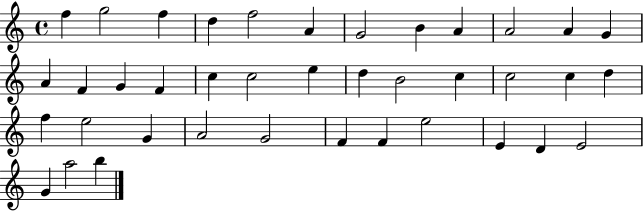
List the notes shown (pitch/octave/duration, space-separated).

F5/q G5/h F5/q D5/q F5/h A4/q G4/h B4/q A4/q A4/h A4/q G4/q A4/q F4/q G4/q F4/q C5/q C5/h E5/q D5/q B4/h C5/q C5/h C5/q D5/q F5/q E5/h G4/q A4/h G4/h F4/q F4/q E5/h E4/q D4/q E4/h G4/q A5/h B5/q